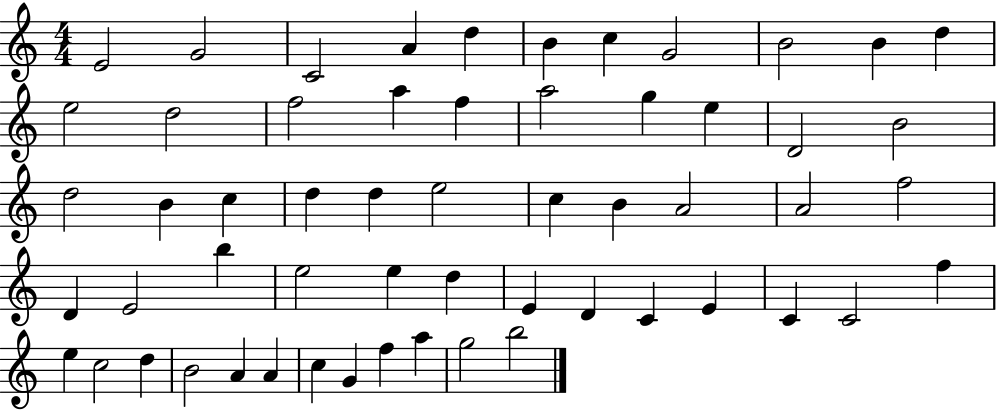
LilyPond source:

{
  \clef treble
  \numericTimeSignature
  \time 4/4
  \key c \major
  e'2 g'2 | c'2 a'4 d''4 | b'4 c''4 g'2 | b'2 b'4 d''4 | \break e''2 d''2 | f''2 a''4 f''4 | a''2 g''4 e''4 | d'2 b'2 | \break d''2 b'4 c''4 | d''4 d''4 e''2 | c''4 b'4 a'2 | a'2 f''2 | \break d'4 e'2 b''4 | e''2 e''4 d''4 | e'4 d'4 c'4 e'4 | c'4 c'2 f''4 | \break e''4 c''2 d''4 | b'2 a'4 a'4 | c''4 g'4 f''4 a''4 | g''2 b''2 | \break \bar "|."
}